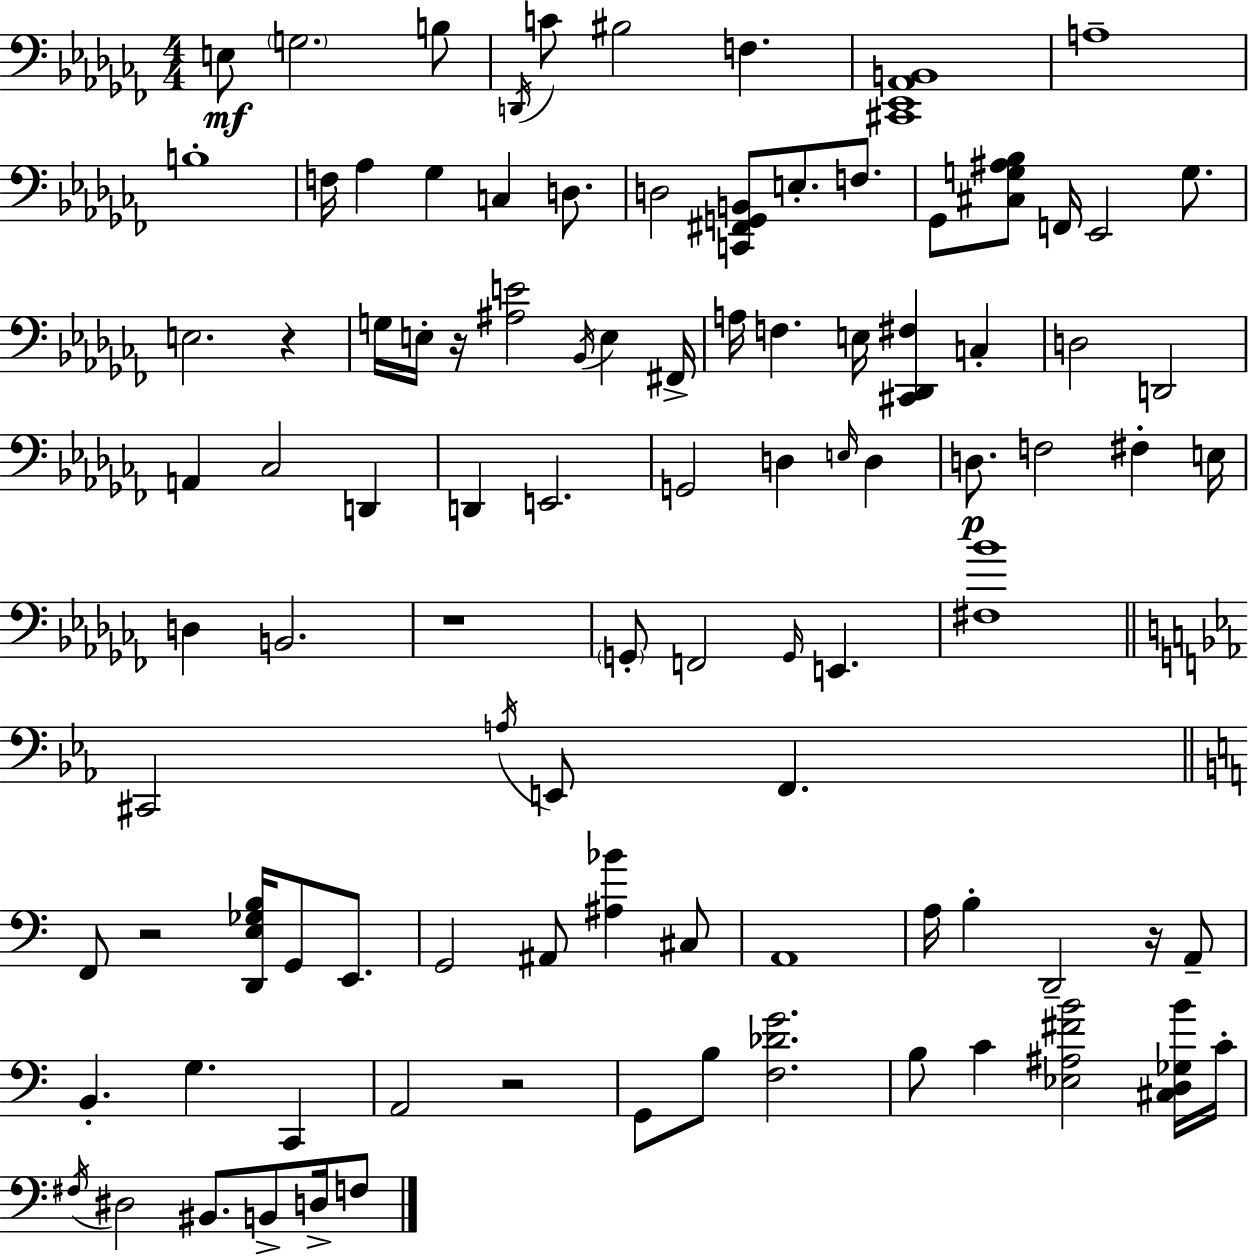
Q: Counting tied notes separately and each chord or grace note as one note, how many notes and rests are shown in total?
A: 99